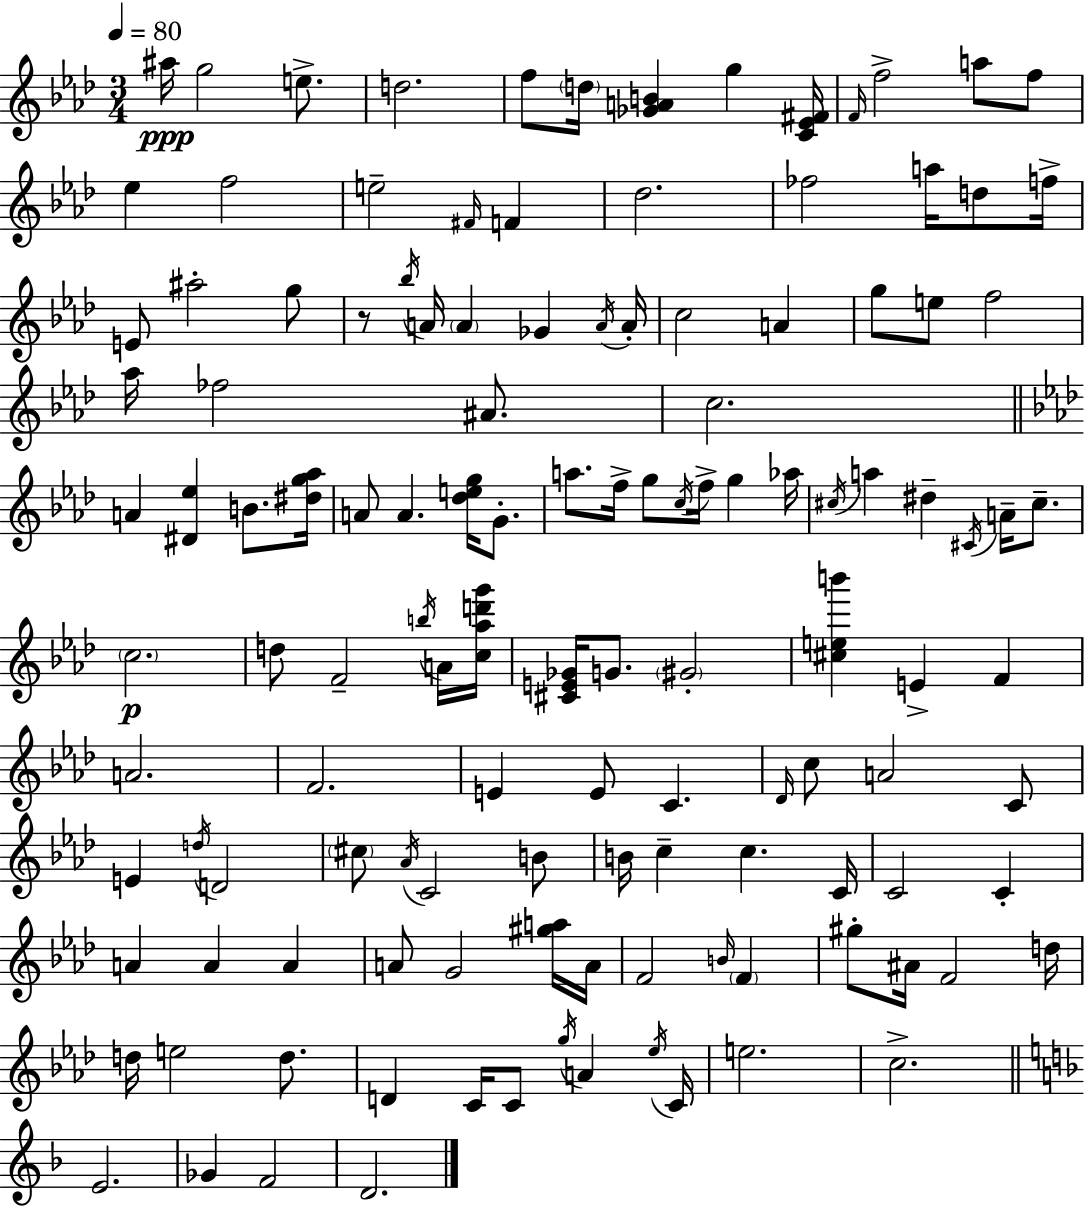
A#5/s G5/h E5/e. D5/h. F5/e D5/s [Gb4,A4,B4]/q G5/q [C4,Eb4,F#4]/s {F4/s} F5/h A5/e F5/e Eb5/q F5/h E5/h {F#4/s} F4/q Db5/h. Fb5/h A5/s D5/e F5/s E4/e A#5/h G5/e R/e {Bb5/s} A4/s A4/q Gb4/q {A4/s} A4/s C5/h A4/q G5/e E5/e F5/h Ab5/s Fb5/h A#4/e. C5/h. A4/q [D#4,Eb5]/q B4/e. [D#5,G5,Ab5]/s A4/e A4/q. [Db5,E5,G5]/s G4/e. A5/e. F5/s G5/e {C5/s} F5/s G5/q Ab5/s {C#5/s} A5/q D#5/q {C#4/s} A4/s C#5/e. C5/h. D5/e F4/h {B5/s} A4/s [C5,Ab5,D6,G6]/s [C#4,E4,Gb4]/s G4/e. G#4/h [C#5,E5,B6]/q E4/q F4/q A4/h. F4/h. E4/q E4/e C4/q. {Db4/s} C5/e A4/h C4/e E4/q {D5/s} D4/h C#5/e {Ab4/s} C4/h B4/e B4/s C5/q C5/q. C4/s C4/h C4/q A4/q A4/q A4/q A4/e G4/h [G#5,A5]/s A4/s F4/h {B4/s} F4/q G#5/e A#4/s F4/h D5/s D5/s E5/h D5/e. D4/q C4/s C4/e {G5/s} A4/q {Eb5/s} C4/s E5/h. C5/h. E4/h. Gb4/q F4/h D4/h.